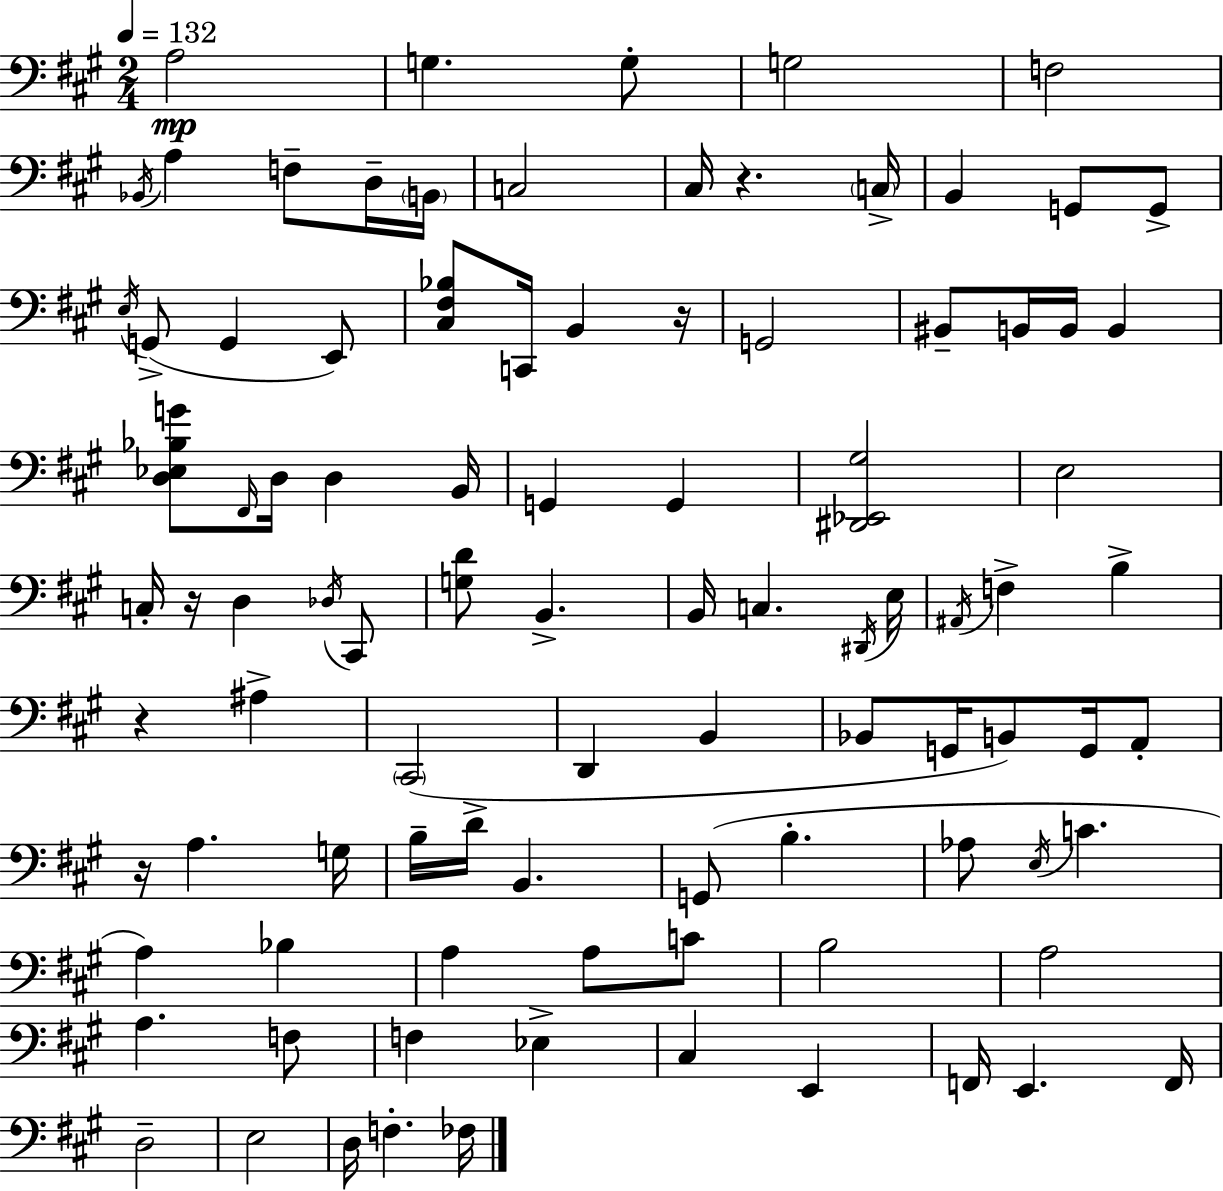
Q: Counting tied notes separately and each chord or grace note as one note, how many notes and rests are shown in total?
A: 95